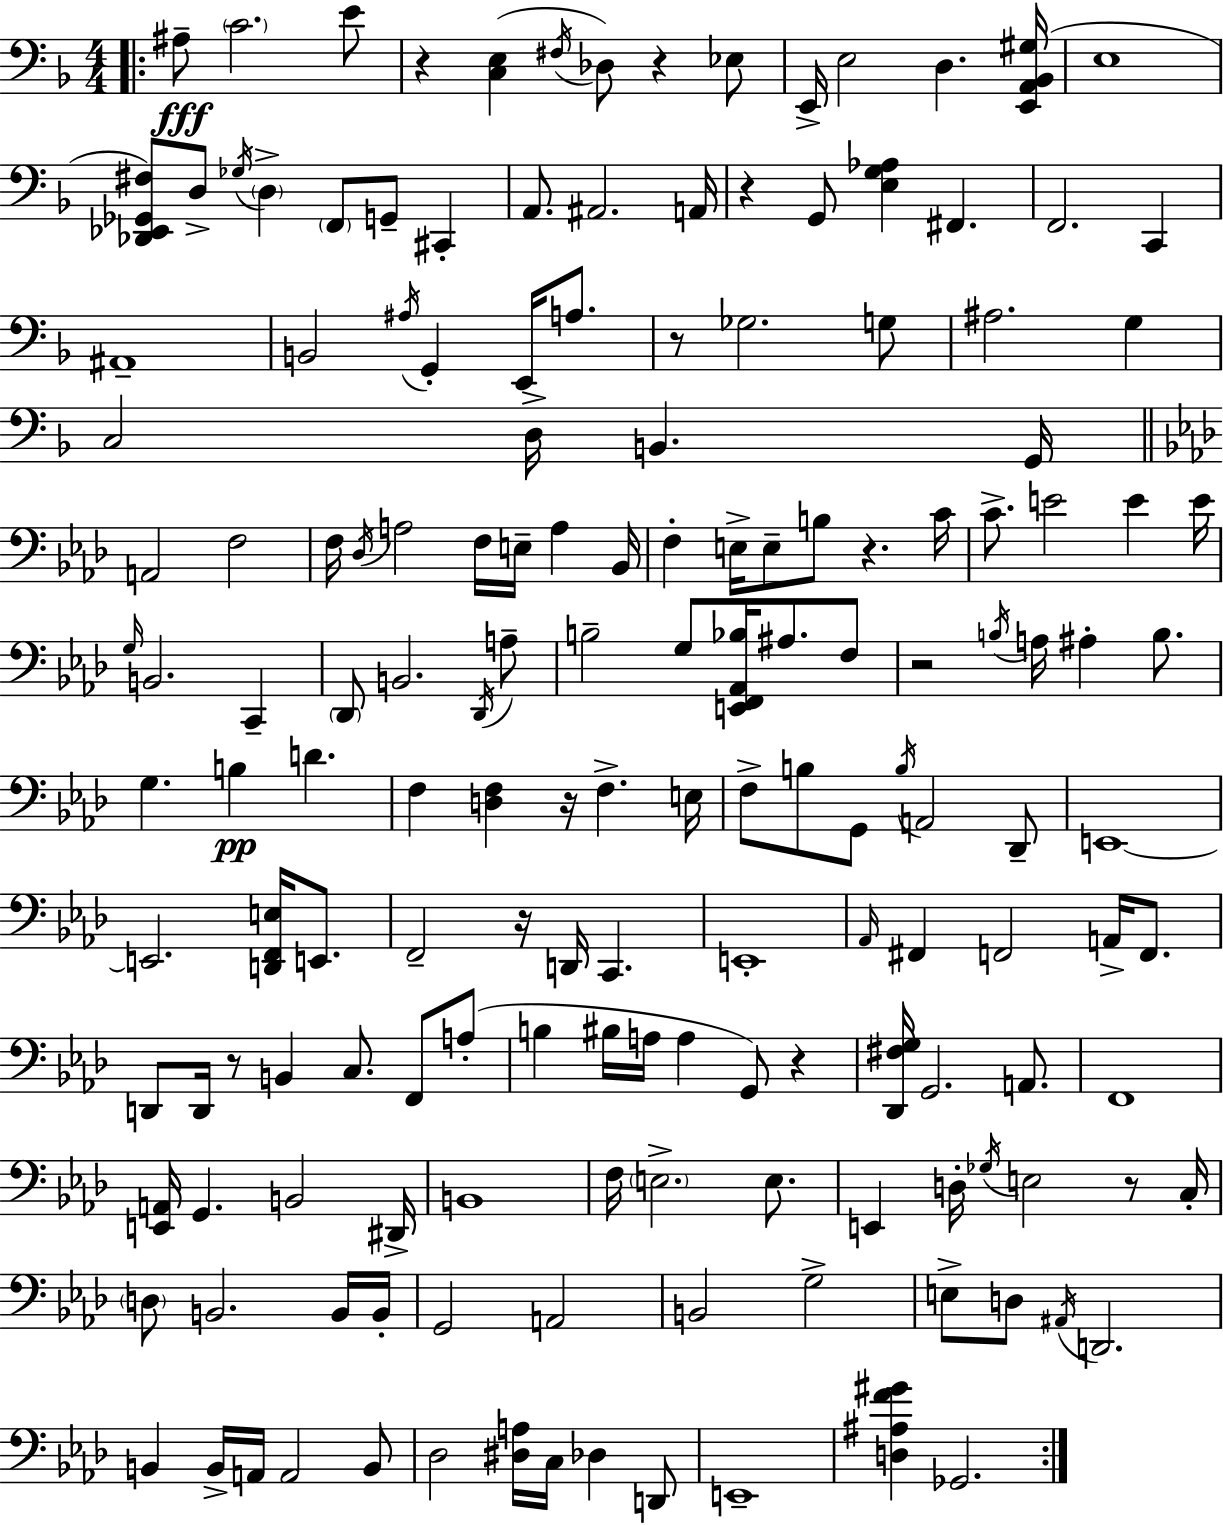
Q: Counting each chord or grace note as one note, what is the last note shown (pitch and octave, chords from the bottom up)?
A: Gb2